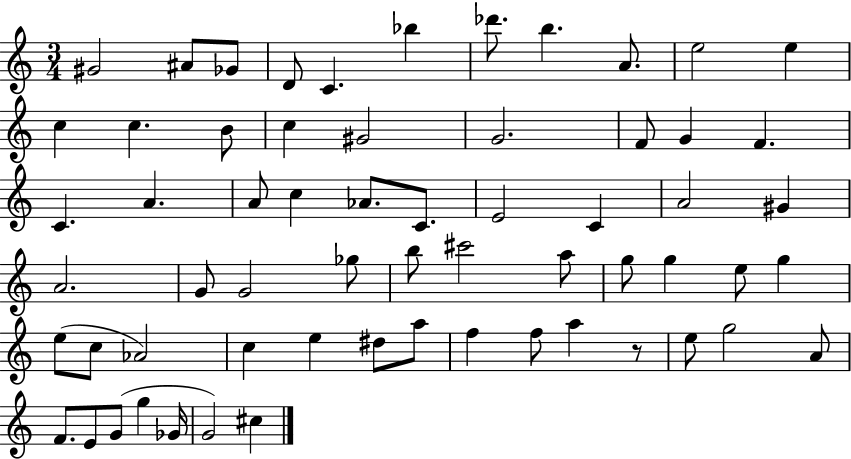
{
  \clef treble
  \numericTimeSignature
  \time 3/4
  \key c \major
  gis'2 ais'8 ges'8 | d'8 c'4. bes''4 | des'''8. b''4. a'8. | e''2 e''4 | \break c''4 c''4. b'8 | c''4 gis'2 | g'2. | f'8 g'4 f'4. | \break c'4. a'4. | a'8 c''4 aes'8. c'8. | e'2 c'4 | a'2 gis'4 | \break a'2. | g'8 g'2 ges''8 | b''8 cis'''2 a''8 | g''8 g''4 e''8 g''4 | \break e''8( c''8 aes'2) | c''4 e''4 dis''8 a''8 | f''4 f''8 a''4 r8 | e''8 g''2 a'8 | \break f'8. e'8 g'8( g''4 ges'16 | g'2) cis''4 | \bar "|."
}